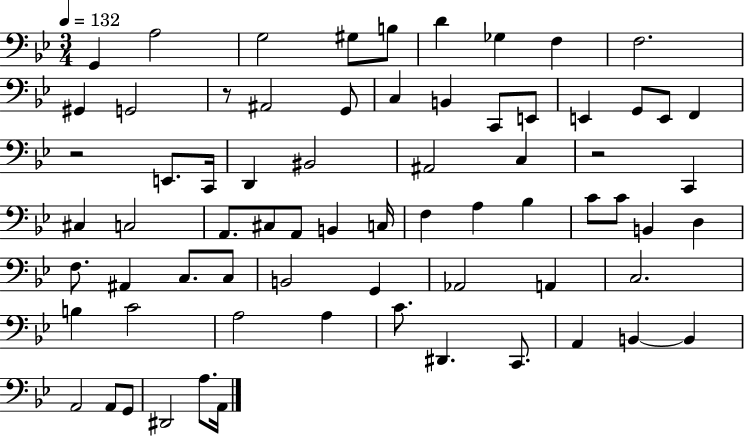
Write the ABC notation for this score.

X:1
T:
M:3/4
L:1/8
Q:1/4=132
K:Bb clef=bass
G,,2 A,4 | G,4 ^G, =B, | D2 _G,2 F,2 | F,6 |
^G,,2 =G,,4 | z ^A,,4 G,, | C,2 =B,,2 C,, =E,, | =E,,2 G,, =E,, F,,2 |
z4 =E,,3/2 C,,/2 | D,,2 ^B,,4 | ^A,,4 C,2 | z4 C,,2 |
^C,2 =C,4 | A,,3/2 ^C, A,, =B,,2 =C,/2 | F,2 A,2 B,2 | C C =B,,2 D,2 |
F,3/2 ^A,,2 C,3/2 C, | =B,,4 G,,2 | _A,,4 =A,,2 | C,6 |
=B,2 C4 | A,4 A,2 | C3/2 ^D,,3 C,,3/2 | A,,2 =B,,2- =B,,2 |
A,,4 A,, G,, | ^D,,4 A,3/2 A,,/2 |]